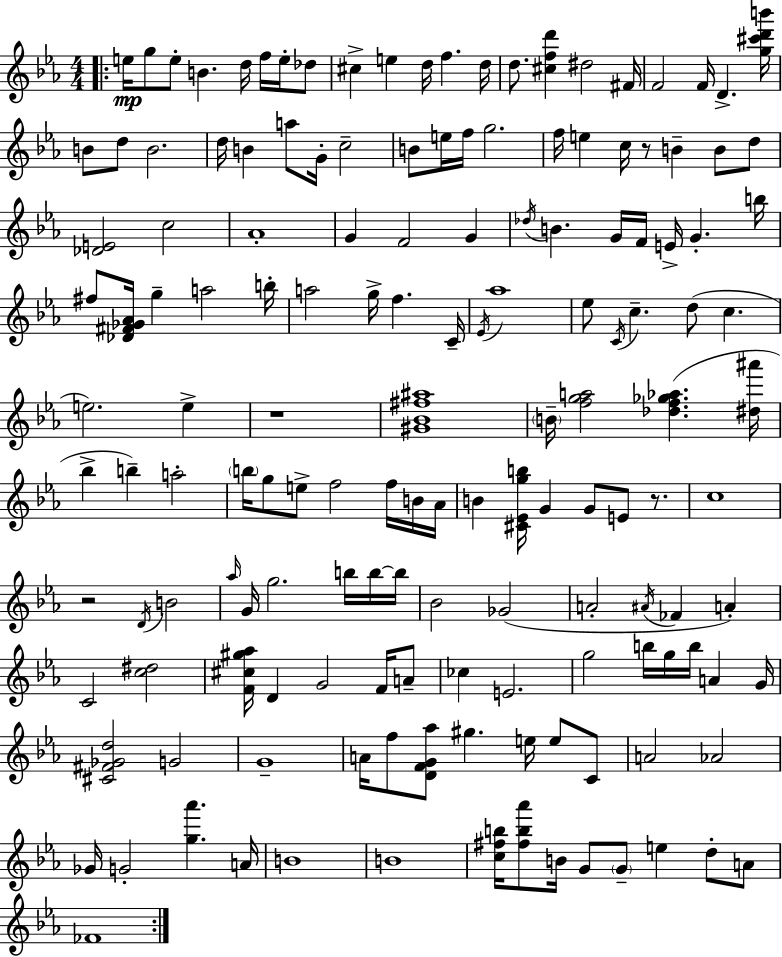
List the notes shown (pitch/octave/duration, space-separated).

E5/s G5/e E5/e B4/q. D5/s F5/s E5/s Db5/e C#5/q E5/q D5/s F5/q. D5/s D5/e. [C#5,F5,D6]/q D#5/h F#4/s F4/h F4/s D4/q. [G5,C#6,D6,B6]/s B4/e D5/e B4/h. D5/s B4/q A5/e G4/s C5/h B4/e E5/s F5/s G5/h. F5/s E5/q C5/s R/e B4/q B4/e D5/e [Db4,E4]/h C5/h Ab4/w G4/q F4/h G4/q {Db5/s} B4/q. G4/s F4/s E4/s G4/q. B5/s F#5/e [Db4,F#4,Gb4,Ab4]/s G5/q A5/h B5/s A5/h G5/s F5/q. C4/s {Eb4/s} Ab5/w Eb5/e {C4/s} C5/q. D5/e C5/q. E5/h. E5/q R/w [G#4,Bb4,F#5,A#5]/w B4/s [F5,G5,A5]/h [Db5,F5,Gb5,Ab5]/q. [D#5,A#6]/s Bb5/q B5/q A5/h B5/s G5/e E5/e F5/h F5/s B4/s Ab4/s B4/q [C#4,Eb4,G5,B5]/s G4/q G4/e E4/e R/e. C5/w R/h {D4/s} B4/h {Ab5/s} G4/s G5/h. B5/s B5/s B5/s Bb4/h Gb4/h A4/h {A#4/s} Fb4/q A4/q C4/h [C5,D#5]/h [F4,C#5,G#5,Ab5]/s D4/q G4/h F4/s A4/e Cb5/q E4/h. G5/h B5/s G5/s B5/s A4/q G4/s [C#4,F#4,Gb4,D5]/h G4/h G4/w A4/s F5/e [D4,F4,G4,Ab5]/e G#5/q. E5/s E5/e C4/e A4/h Ab4/h Gb4/s G4/h [G5,Ab6]/q. A4/s B4/w B4/w [C5,F#5,B5]/s [F#5,B5,Ab6]/e B4/s G4/e G4/e E5/q D5/e A4/e Fb4/w